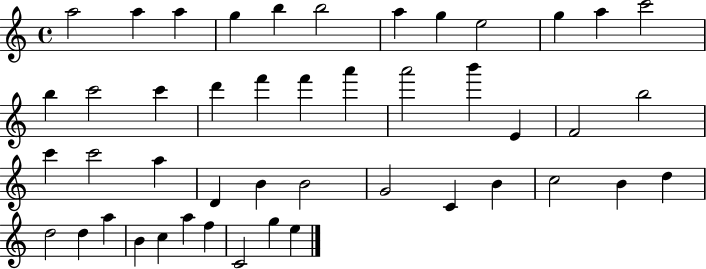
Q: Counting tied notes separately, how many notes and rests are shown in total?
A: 46